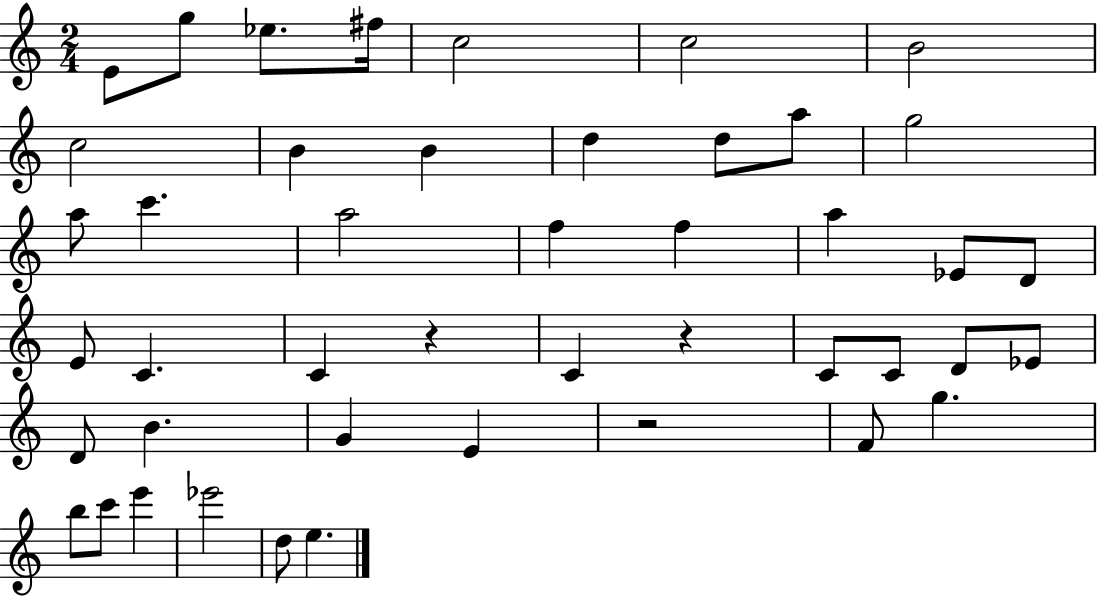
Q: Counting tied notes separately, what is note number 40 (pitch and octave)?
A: Eb6